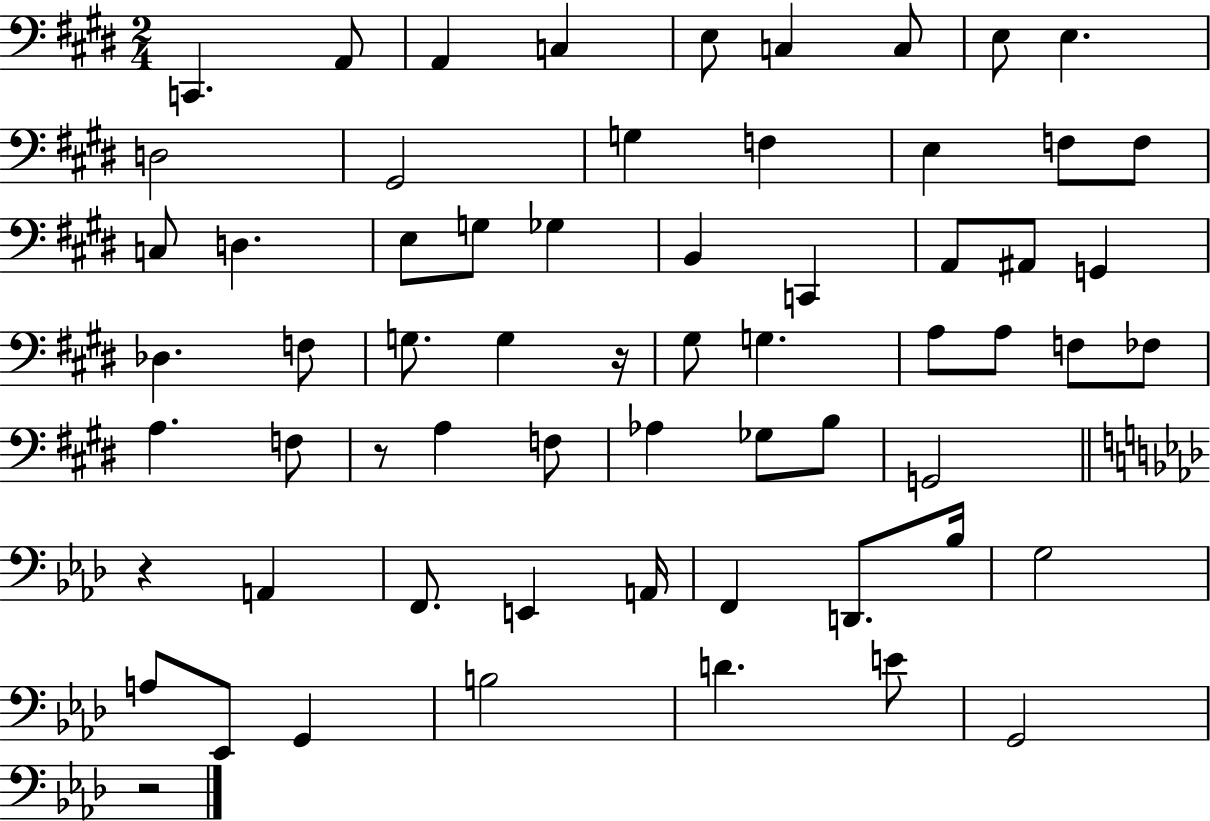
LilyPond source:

{
  \clef bass
  \numericTimeSignature
  \time 2/4
  \key e \major
  c,4. a,8 | a,4 c4 | e8 c4 c8 | e8 e4. | \break d2 | gis,2 | g4 f4 | e4 f8 f8 | \break c8 d4. | e8 g8 ges4 | b,4 c,4 | a,8 ais,8 g,4 | \break des4. f8 | g8. g4 r16 | gis8 g4. | a8 a8 f8 fes8 | \break a4. f8 | r8 a4 f8 | aes4 ges8 b8 | g,2 | \break \bar "||" \break \key aes \major r4 a,4 | f,8. e,4 a,16 | f,4 d,8. bes16 | g2 | \break a8 ees,8 g,4 | b2 | d'4. e'8 | g,2 | \break r2 | \bar "|."
}